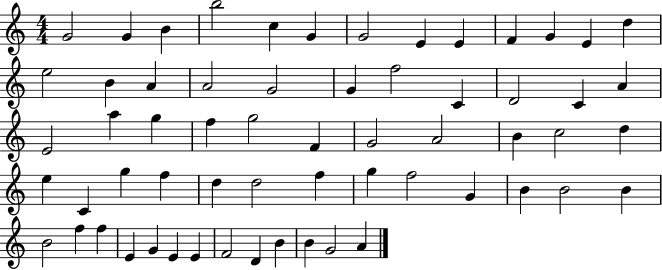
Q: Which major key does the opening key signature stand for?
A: C major